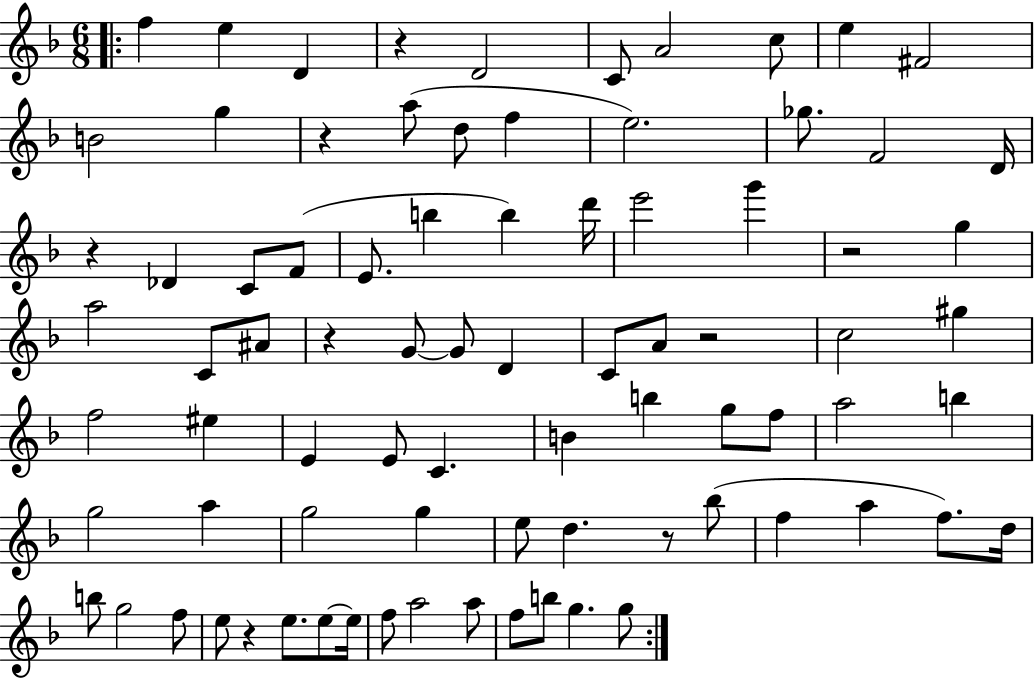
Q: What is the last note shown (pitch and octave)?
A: G5